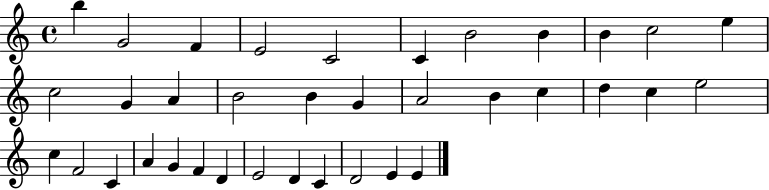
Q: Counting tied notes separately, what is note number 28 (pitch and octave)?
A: G4